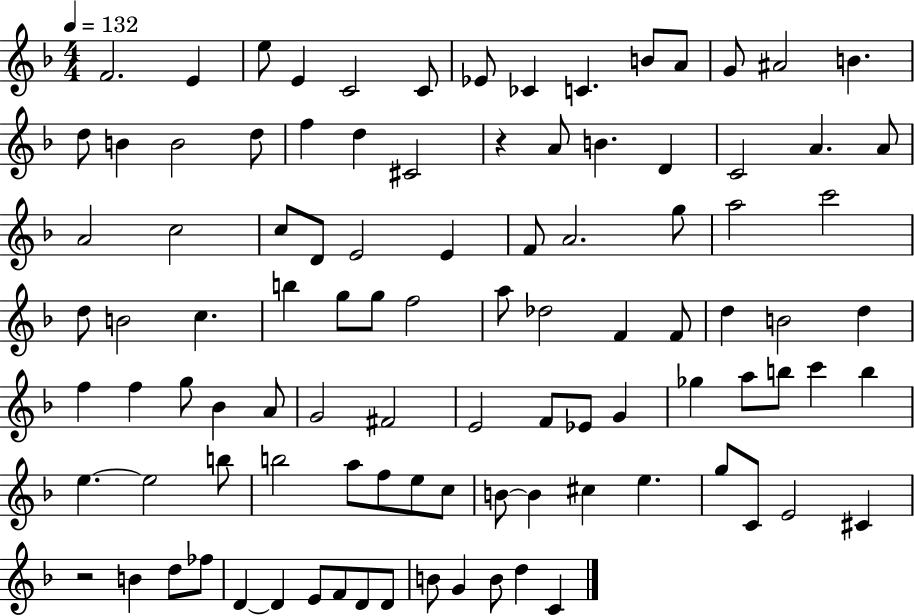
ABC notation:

X:1
T:
M:4/4
L:1/8
Q:1/4=132
K:F
F6 E2 | e E2 C4 C | _E _C2 =C3 =B A | G ^A4 =B3 |
d =B2 =B4 d | f2 d2 ^C4 | z2 A =B3 D2 | C4 A3 A |
A4 c4 | c D E4 E2 | F A6 g | a4 c'4 |
d =B4 c3 | =b2 g g f4 | a _d4 F2 F | d2 =B4 d2 |
f2 f2 g B2 A | G4 ^F4 | E4 F _E G2 | _g2 a =b c'2 =b2 |
e3- e4 =b | =b4 a f e c | =B- =B2 ^c2 e3 | g C E4 ^C2 |
z4 =B2 d _f | D2- D2 E F D D | =B G2 =B d2 C2 |]